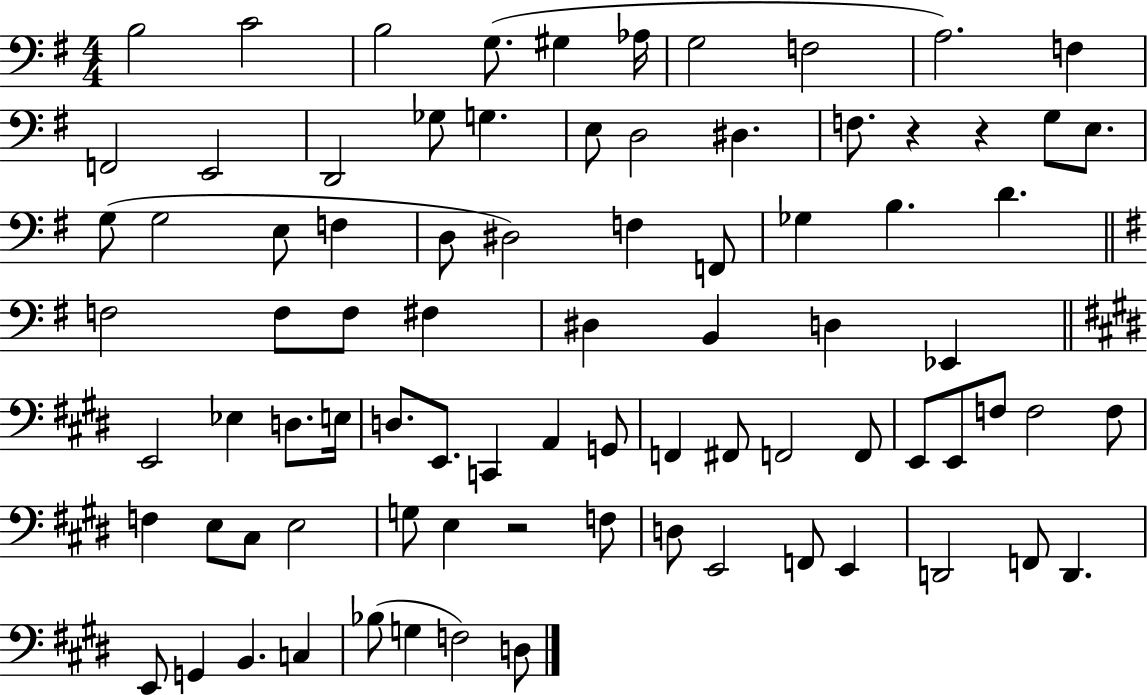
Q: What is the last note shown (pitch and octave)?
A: D3